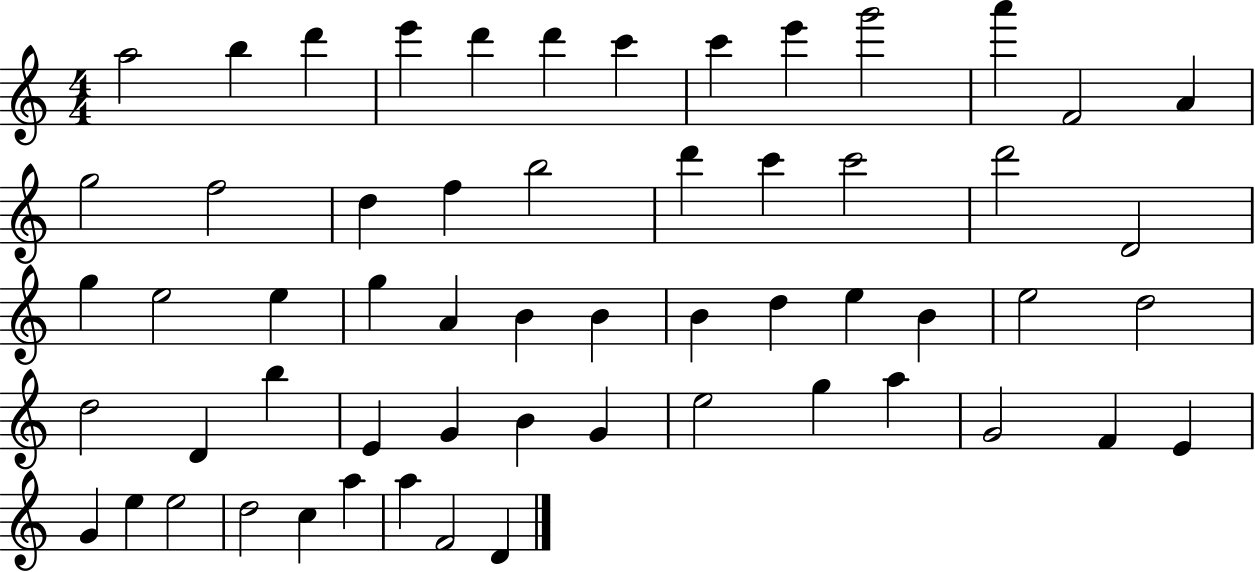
A5/h B5/q D6/q E6/q D6/q D6/q C6/q C6/q E6/q G6/h A6/q F4/h A4/q G5/h F5/h D5/q F5/q B5/h D6/q C6/q C6/h D6/h D4/h G5/q E5/h E5/q G5/q A4/q B4/q B4/q B4/q D5/q E5/q B4/q E5/h D5/h D5/h D4/q B5/q E4/q G4/q B4/q G4/q E5/h G5/q A5/q G4/h F4/q E4/q G4/q E5/q E5/h D5/h C5/q A5/q A5/q F4/h D4/q